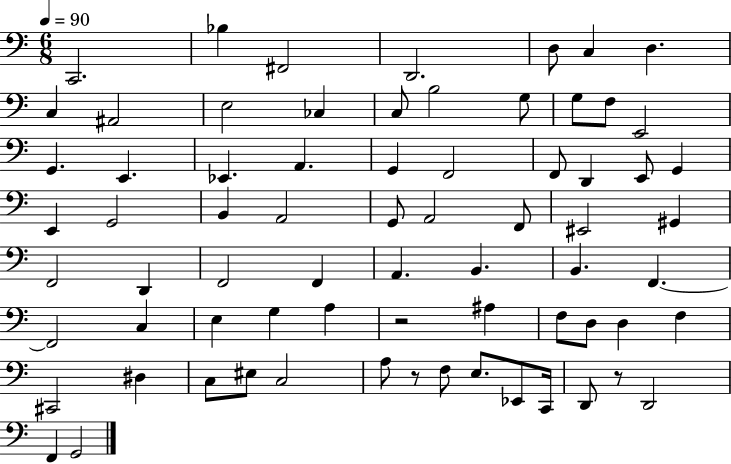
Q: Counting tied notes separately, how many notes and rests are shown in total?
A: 71